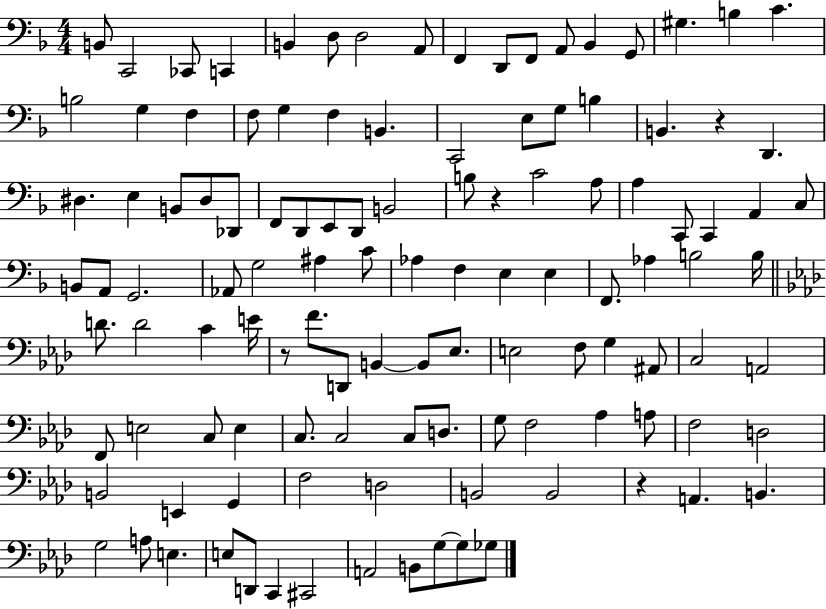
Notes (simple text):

B2/e C2/h Cb2/e C2/q B2/q D3/e D3/h A2/e F2/q D2/e F2/e A2/e Bb2/q G2/e G#3/q. B3/q C4/q. B3/h G3/q F3/q F3/e G3/q F3/q B2/q. C2/h E3/e G3/e B3/q B2/q. R/q D2/q. D#3/q. E3/q B2/e D#3/e Db2/e F2/e D2/e E2/e D2/e B2/h B3/e R/q C4/h A3/e A3/q C2/e C2/q A2/q C3/e B2/e A2/e G2/h. Ab2/e G3/h A#3/q C4/e Ab3/q F3/q E3/q E3/q F2/e. Ab3/q B3/h B3/s D4/e. D4/h C4/q E4/s R/e F4/e. D2/e B2/q B2/e Eb3/e. E3/h F3/e G3/q A#2/e C3/h A2/h F2/e E3/h C3/e E3/q C3/e. C3/h C3/e D3/e. G3/e F3/h Ab3/q A3/e F3/h D3/h B2/h E2/q G2/q F3/h D3/h B2/h B2/h R/q A2/q. B2/q. G3/h A3/e E3/q. E3/e D2/e C2/q C#2/h A2/h B2/e G3/e G3/e Gb3/e